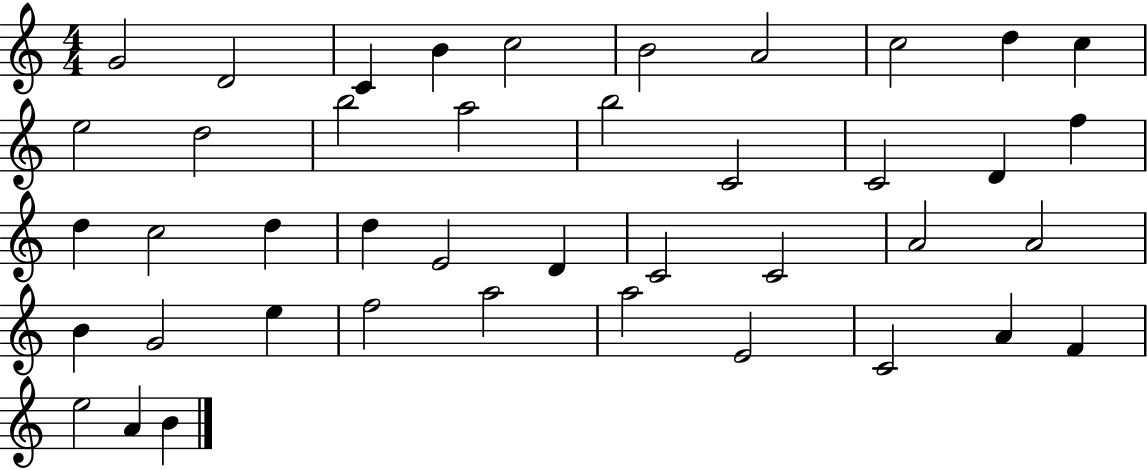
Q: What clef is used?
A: treble